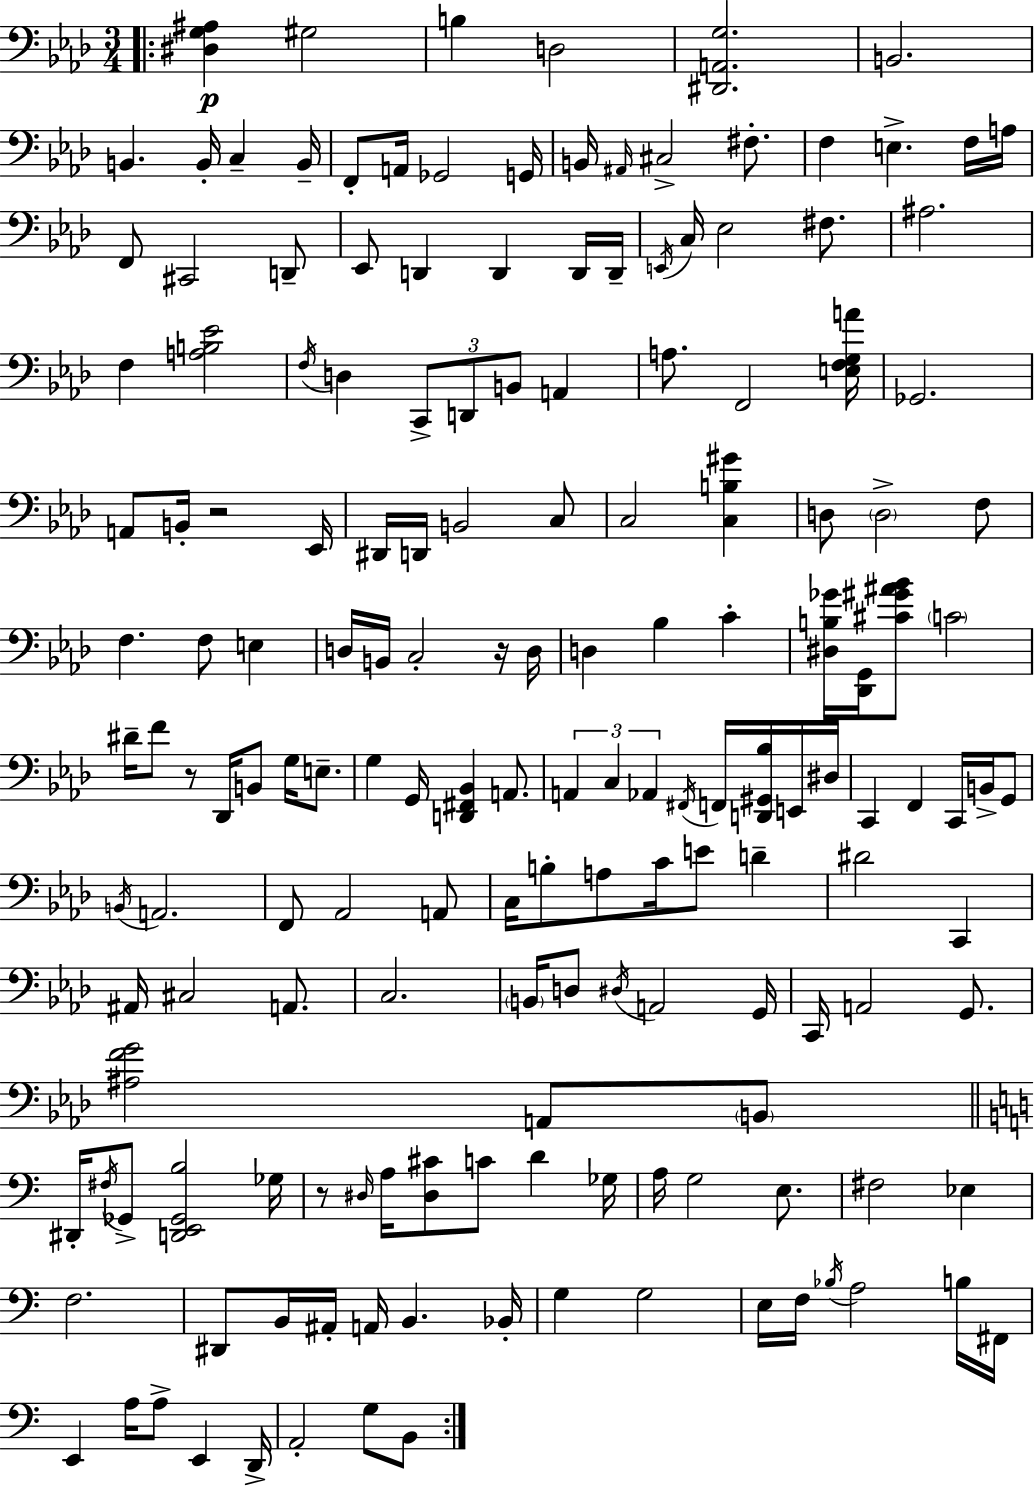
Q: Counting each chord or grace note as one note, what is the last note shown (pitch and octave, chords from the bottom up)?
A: B2